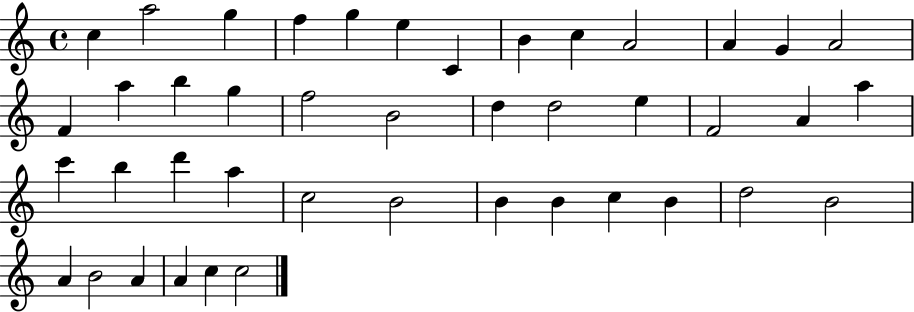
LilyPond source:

{
  \clef treble
  \time 4/4
  \defaultTimeSignature
  \key c \major
  c''4 a''2 g''4 | f''4 g''4 e''4 c'4 | b'4 c''4 a'2 | a'4 g'4 a'2 | \break f'4 a''4 b''4 g''4 | f''2 b'2 | d''4 d''2 e''4 | f'2 a'4 a''4 | \break c'''4 b''4 d'''4 a''4 | c''2 b'2 | b'4 b'4 c''4 b'4 | d''2 b'2 | \break a'4 b'2 a'4 | a'4 c''4 c''2 | \bar "|."
}